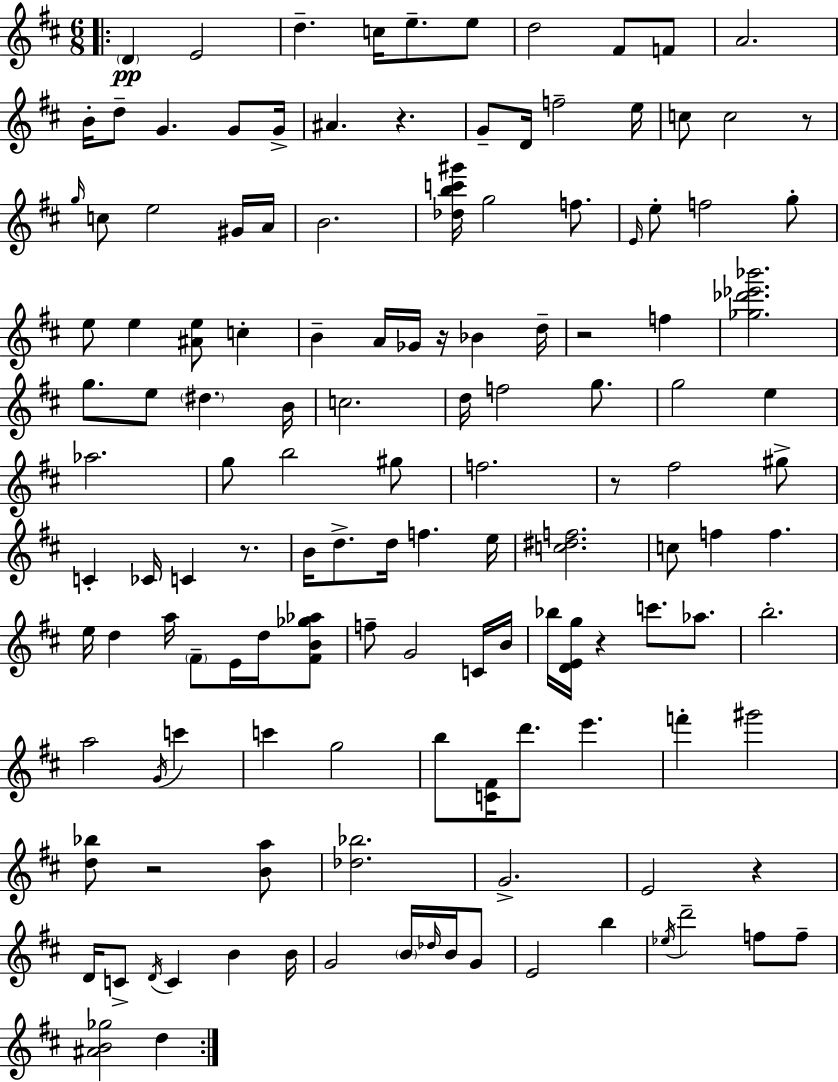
D4/q E4/h D5/q. C5/s E5/e. E5/e D5/h F#4/e F4/e A4/h. B4/s D5/e G4/q. G4/e G4/s A#4/q. R/q. G4/e D4/s F5/h E5/s C5/e C5/h R/e {G5/s} C5/e E5/h G#4/s A4/s B4/h. [Db5,B5,C6,G#6]/s G5/h F5/e. {E4/s} E5/e F5/h G5/e E5/e E5/q [A#4,E5]/e C5/q B4/q A4/s Gb4/s R/s Bb4/q D5/s R/h F5/q [Gb5,Db6,Eb6,Bb6]/h. G5/e. E5/e D#5/q. B4/s C5/h. D5/s F5/h G5/e. G5/h E5/q Ab5/h. G5/e B5/h G#5/e F5/h. R/e F#5/h G#5/e C4/q Cb4/s C4/q R/e. B4/s D5/e. D5/s F5/q. E5/s [C5,D#5,F5]/h. C5/e F5/q F5/q. E5/s D5/q A5/s F#4/e E4/s D5/s [F#4,B4,Gb5,Ab5]/e F5/e G4/h C4/s B4/s Bb5/s [D4,E4,G5]/s R/q C6/e. Ab5/e. B5/h. A5/h {G4/s} C6/q C6/q G5/h B5/e [C4,F#4]/s D6/e. E6/q. F6/q G#6/h [D5,Bb5]/e R/h [B4,A5]/e [Db5,Bb5]/h. G4/h. E4/h R/q D4/s C4/e {D4/s} C4/q B4/q B4/s G4/h B4/s {Db5/s} B4/s G4/e E4/h B5/q {Eb5/s} D6/h F5/e F5/e [A#4,B4,Gb5]/h D5/q